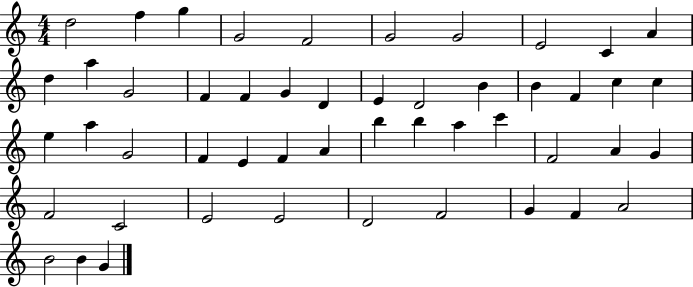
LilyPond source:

{
  \clef treble
  \numericTimeSignature
  \time 4/4
  \key c \major
  d''2 f''4 g''4 | g'2 f'2 | g'2 g'2 | e'2 c'4 a'4 | \break d''4 a''4 g'2 | f'4 f'4 g'4 d'4 | e'4 d'2 b'4 | b'4 f'4 c''4 c''4 | \break e''4 a''4 g'2 | f'4 e'4 f'4 a'4 | b''4 b''4 a''4 c'''4 | f'2 a'4 g'4 | \break f'2 c'2 | e'2 e'2 | d'2 f'2 | g'4 f'4 a'2 | \break b'2 b'4 g'4 | \bar "|."
}